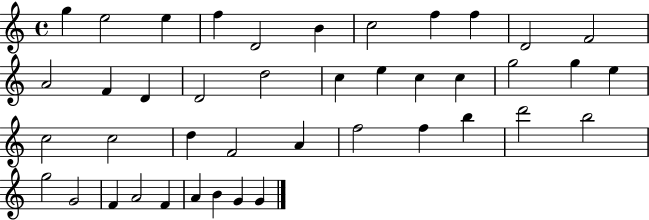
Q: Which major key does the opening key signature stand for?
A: C major